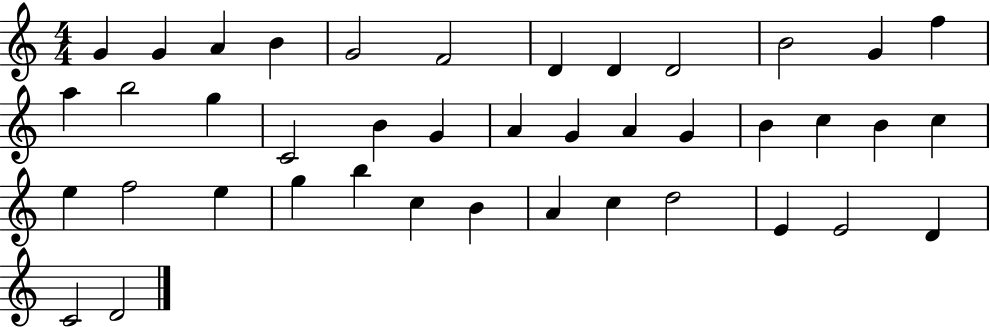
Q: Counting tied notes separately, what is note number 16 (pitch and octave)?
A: C4